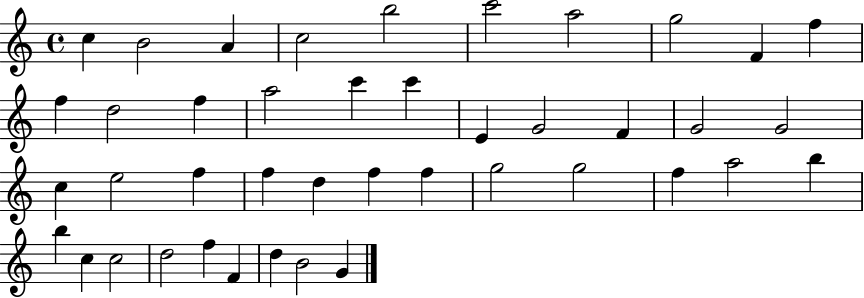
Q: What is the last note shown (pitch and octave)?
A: G4